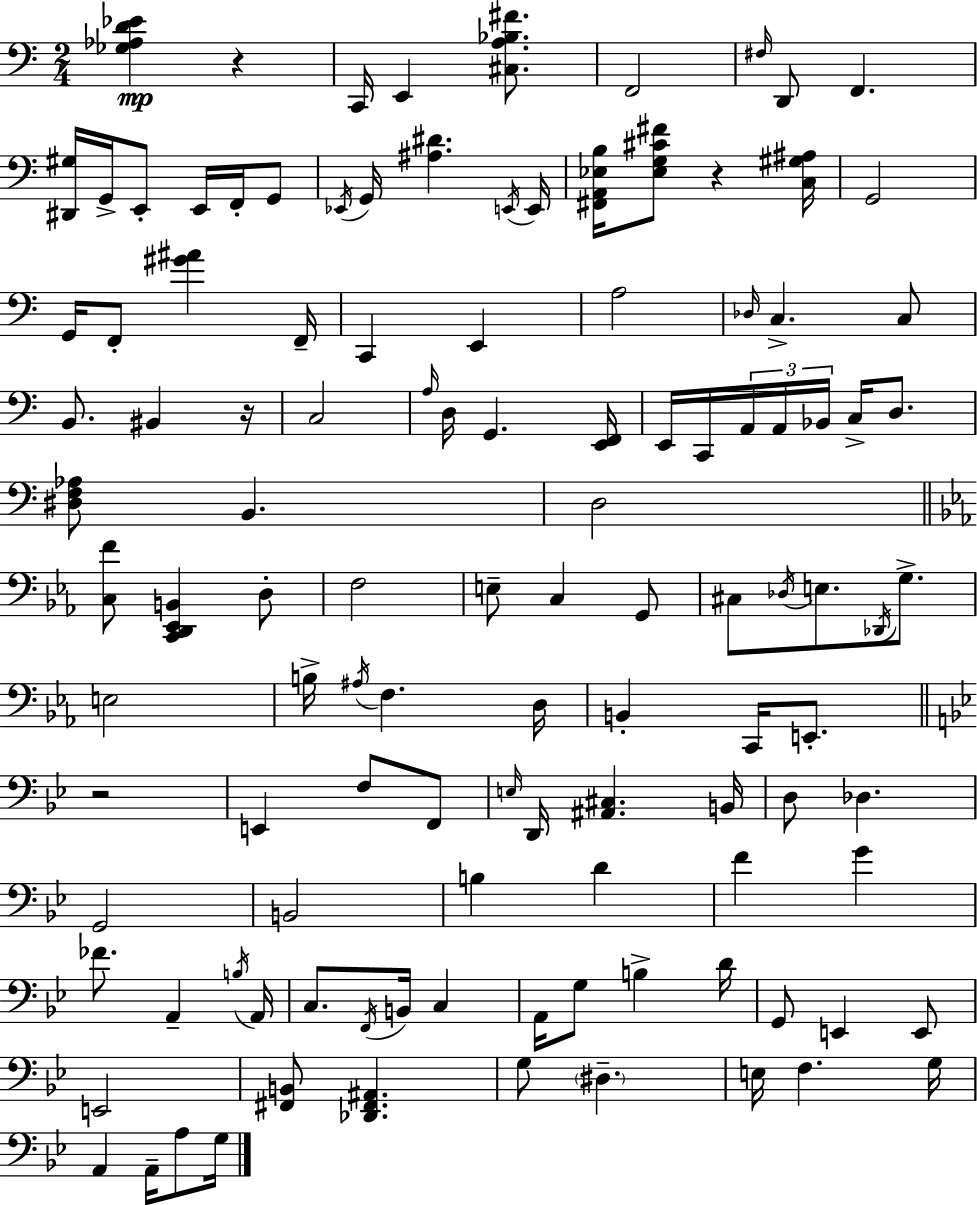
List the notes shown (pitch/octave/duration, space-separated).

[Gb3,Ab3,D4,Eb4]/q R/q C2/s E2/q [C#3,A3,Bb3,F#4]/e. F2/h {F#3/s} D2/e F2/q. [D#2,G#3]/s G2/s E2/e E2/s F2/s G2/e {Eb2/s} G2/s [A#3,D#4]/q. {E2/s} E2/s [F#2,A2,Eb3,B3]/s [Eb3,G3,C#4,F#4]/e R/q [C3,G#3,A#3]/s G2/h G2/s F2/e [G#4,A#4]/q F2/s C2/q E2/q A3/h {Db3/s} C3/q. C3/e B2/e. B#2/q R/s C3/h {A3/s} D3/s G2/q. [E2,F2]/s E2/s C2/s 3(A2/s A2/s Bb2/s) C3/s D3/e. [D#3,F3,Ab3]/e B2/q. D3/h [C3,F4]/e [C2,D2,Eb2,B2]/q D3/e F3/h E3/e C3/q G2/e C#3/e {Db3/s} E3/e. {Db2/s} G3/e. E3/h B3/s {A#3/s} F3/q. D3/s B2/q C2/s E2/e. R/h E2/q F3/e F2/e {E3/s} D2/s [A#2,C#3]/q. B2/s D3/e Db3/q. G2/h B2/h B3/q D4/q F4/q G4/q Fb4/e. A2/q {B3/s} A2/s C3/e. {F2/s} B2/s C3/q A2/s G3/e B3/q D4/s G2/e E2/q E2/e E2/h [F#2,B2]/e [Db2,F#2,A#2]/q. G3/e D#3/q. E3/s F3/q. G3/s A2/q A2/s A3/e G3/s